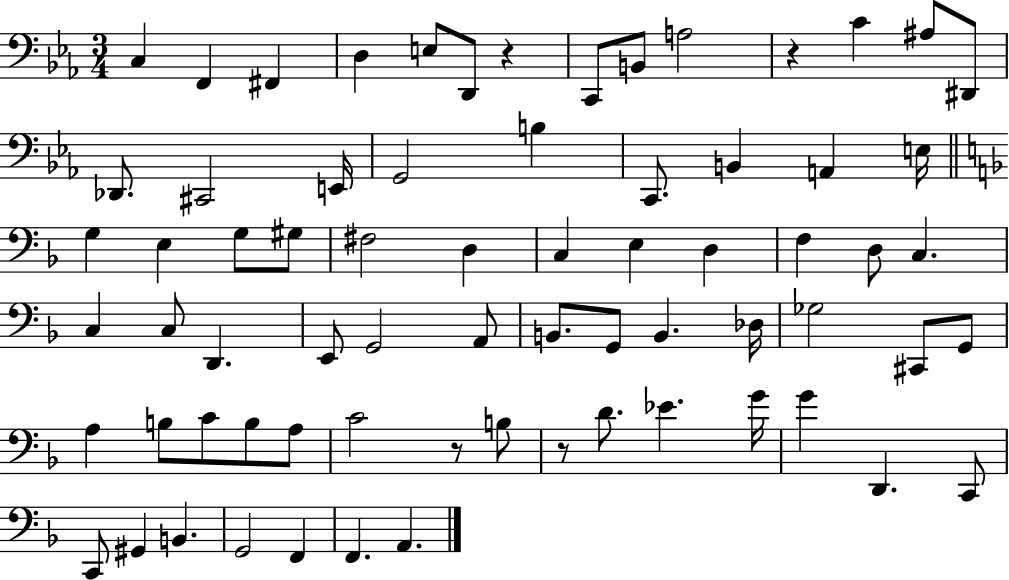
C3/q F2/q F#2/q D3/q E3/e D2/e R/q C2/e B2/e A3/h R/q C4/q A#3/e D#2/e Db2/e. C#2/h E2/s G2/h B3/q C2/e. B2/q A2/q E3/s G3/q E3/q G3/e G#3/e F#3/h D3/q C3/q E3/q D3/q F3/q D3/e C3/q. C3/q C3/e D2/q. E2/e G2/h A2/e B2/e. G2/e B2/q. Db3/s Gb3/h C#2/e G2/e A3/q B3/e C4/e B3/e A3/e C4/h R/e B3/e R/e D4/e. Eb4/q. G4/s G4/q D2/q. C2/e C2/e G#2/q B2/q. G2/h F2/q F2/q. A2/q.